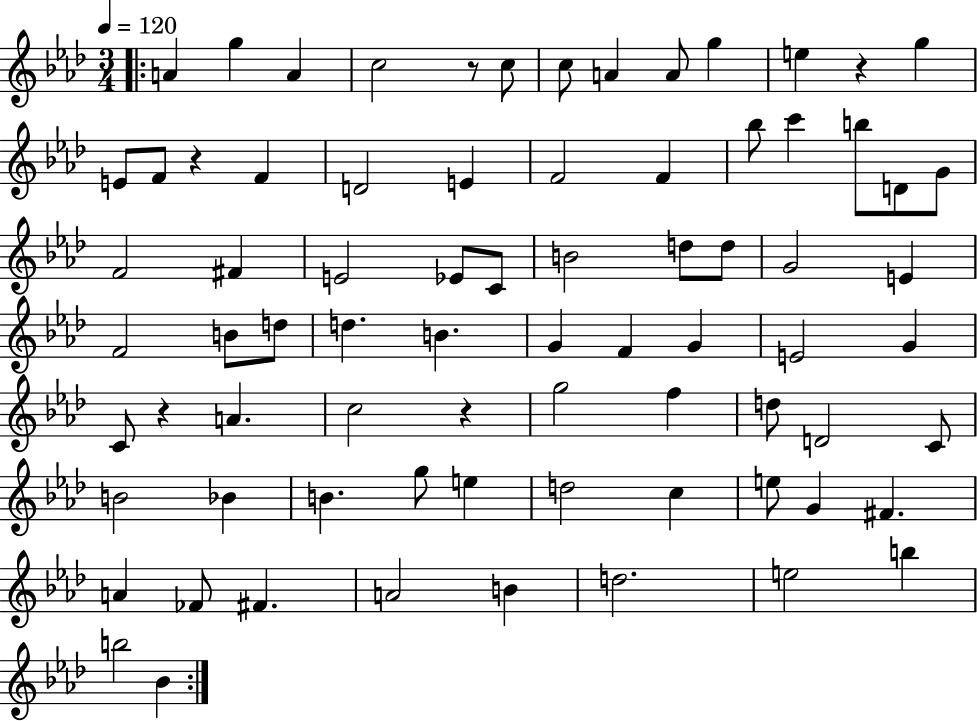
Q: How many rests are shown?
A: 5